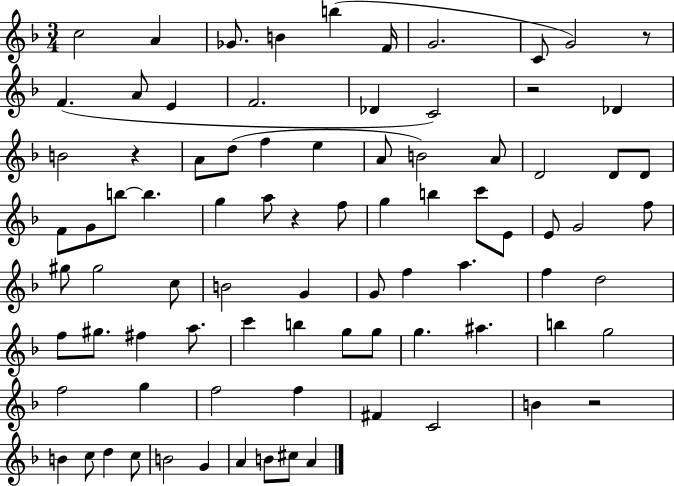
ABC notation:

X:1
T:
M:3/4
L:1/8
K:F
c4 A2 | _G3/2 =B2 (=b2 F/2 | G6 | C G4) z |
(F3 A E2 | F6 | _D2 C4) | z4 _D2 |
=B4 z2 | A (d f2 e2 | A =B4) A | D4 D D |
F G =b- =b3 | g2 a z2 f | g2 =b2 c' E | E G4 f |
^g ^g4 c | =B4 G2 | G f2 a3 | f2 d4 |
f ^g3/2 ^f2 a3/2 | c'2 =b2 g g | g3 ^a3 | =b2 g4 |
f4 g2 | f4 f2 | ^F2 C4 | =B2 z4 |
=B2 c d2 c | =B4 G2 | A2 =B ^c A2 |]